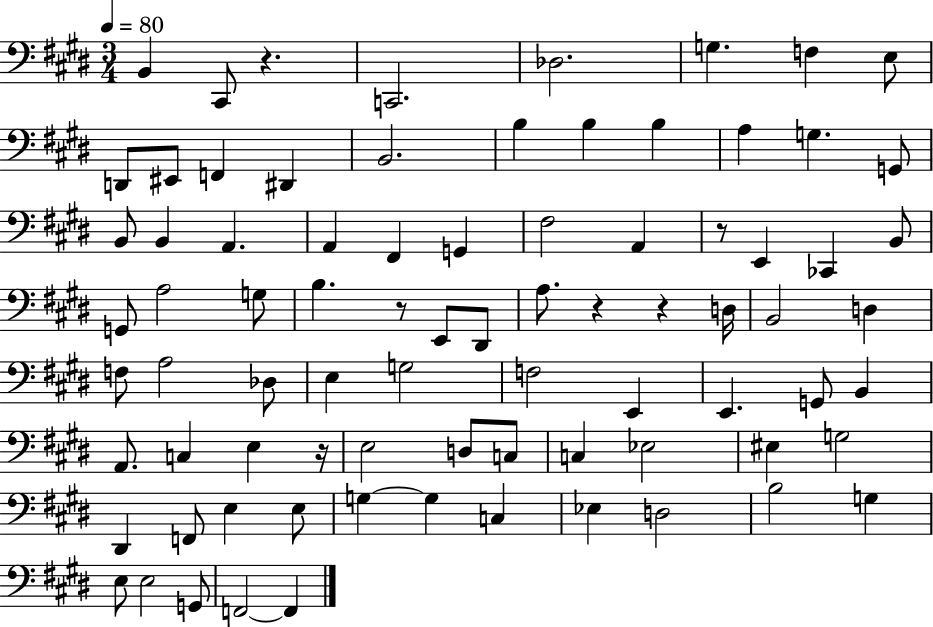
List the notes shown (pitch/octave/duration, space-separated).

B2/q C#2/e R/q. C2/h. Db3/h. G3/q. F3/q E3/e D2/e E#2/e F2/q D#2/q B2/h. B3/q B3/q B3/q A3/q G3/q. G2/e B2/e B2/q A2/q. A2/q F#2/q G2/q F#3/h A2/q R/e E2/q Cb2/q B2/e G2/e A3/h G3/e B3/q. R/e E2/e D#2/e A3/e. R/q R/q D3/s B2/h D3/q F3/e A3/h Db3/e E3/q G3/h F3/h E2/q E2/q. G2/e B2/q A2/e. C3/q E3/q R/s E3/h D3/e C3/e C3/q Eb3/h E#3/q G3/h D#2/q F2/e E3/q E3/e G3/q G3/q C3/q Eb3/q D3/h B3/h G3/q E3/e E3/h G2/e F2/h F2/q